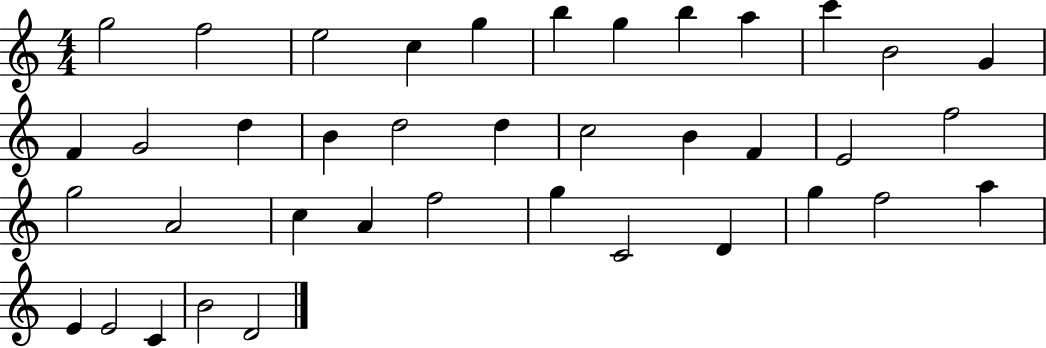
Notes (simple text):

G5/h F5/h E5/h C5/q G5/q B5/q G5/q B5/q A5/q C6/q B4/h G4/q F4/q G4/h D5/q B4/q D5/h D5/q C5/h B4/q F4/q E4/h F5/h G5/h A4/h C5/q A4/q F5/h G5/q C4/h D4/q G5/q F5/h A5/q E4/q E4/h C4/q B4/h D4/h